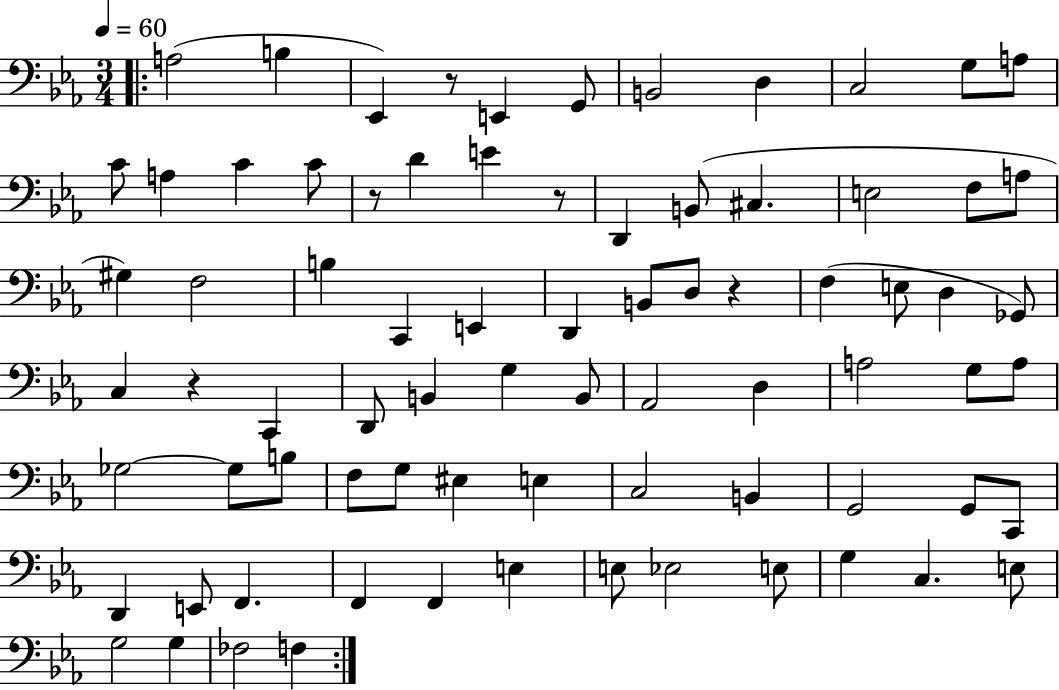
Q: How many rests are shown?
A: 5